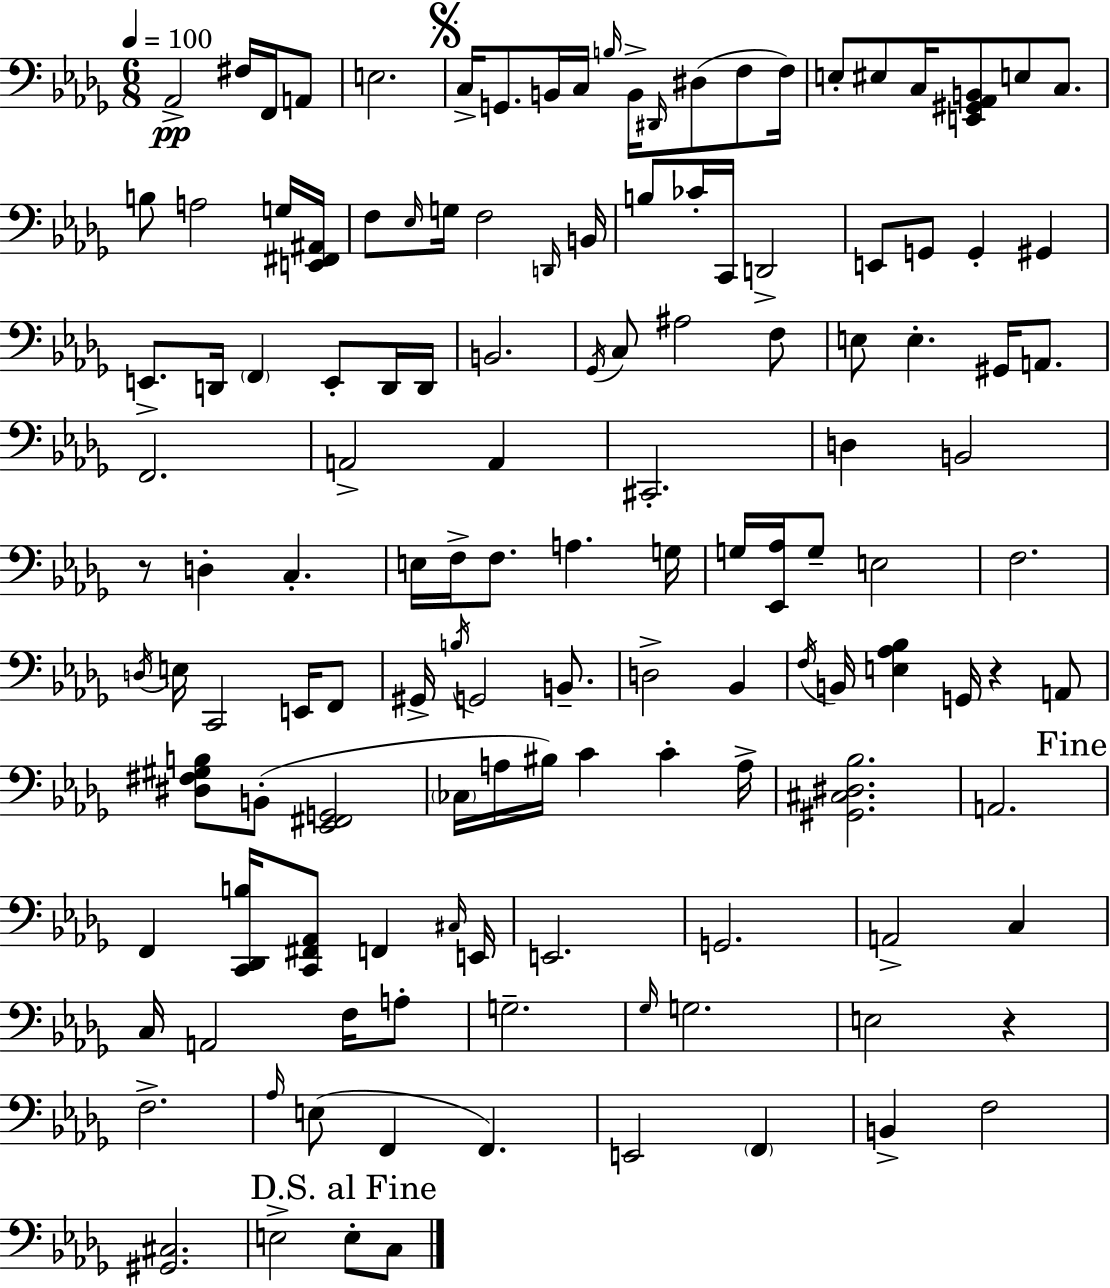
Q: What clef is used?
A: bass